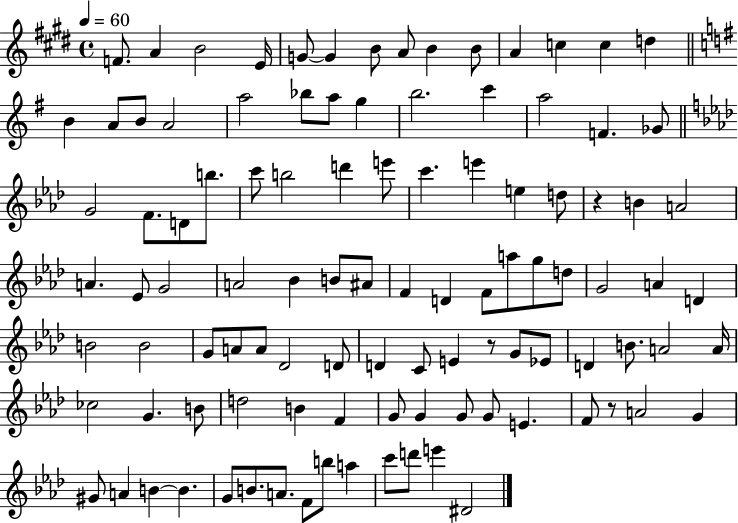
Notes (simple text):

F4/e. A4/q B4/h E4/s G4/e G4/q B4/e A4/e B4/q B4/e A4/q C5/q C5/q D5/q B4/q A4/e B4/e A4/h A5/h Bb5/e A5/e G5/q B5/h. C6/q A5/h F4/q. Gb4/e G4/h F4/e. D4/e B5/e. C6/e B5/h D6/q E6/e C6/q. E6/q E5/q D5/e R/q B4/q A4/h A4/q. Eb4/e G4/h A4/h Bb4/q B4/e A#4/e F4/q D4/q F4/e A5/e G5/e D5/e G4/h A4/q D4/q B4/h B4/h G4/e A4/e A4/e Db4/h D4/e D4/q C4/e E4/q R/e G4/e Eb4/e D4/q B4/e. A4/h A4/s Cb5/h G4/q. B4/e D5/h B4/q F4/q G4/e G4/q G4/e G4/e E4/q. F4/e R/e A4/h G4/q G#4/e A4/q B4/q B4/q. G4/e B4/e. A4/e. F4/e B5/e A5/q C6/e D6/e E6/q D#4/h